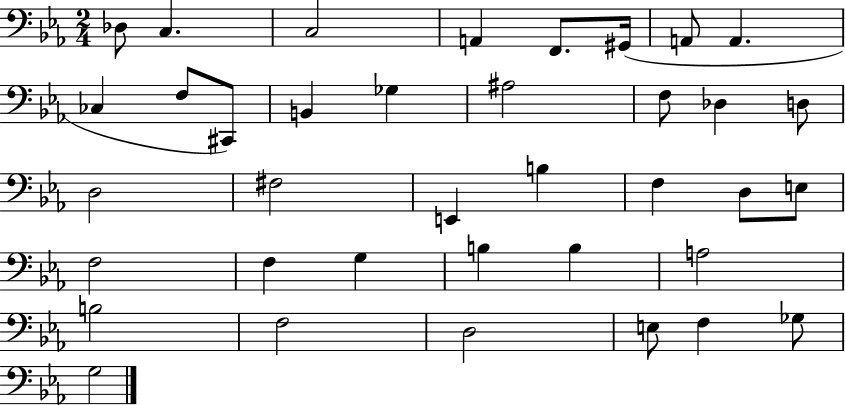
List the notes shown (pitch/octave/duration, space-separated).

Db3/e C3/q. C3/h A2/q F2/e. G#2/s A2/e A2/q. Cb3/q F3/e C#2/e B2/q Gb3/q A#3/h F3/e Db3/q D3/e D3/h F#3/h E2/q B3/q F3/q D3/e E3/e F3/h F3/q G3/q B3/q B3/q A3/h B3/h F3/h D3/h E3/e F3/q Gb3/e G3/h